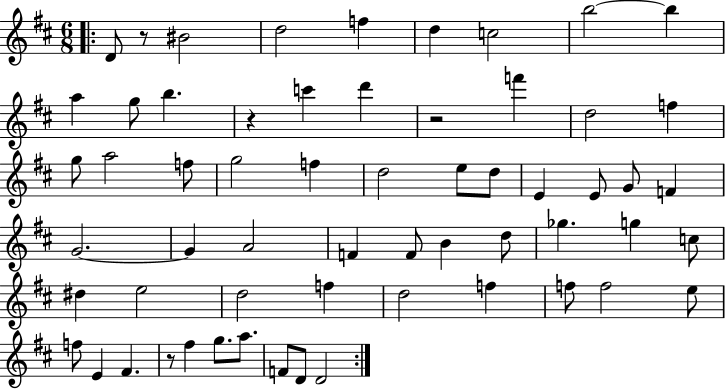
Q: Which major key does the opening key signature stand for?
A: D major